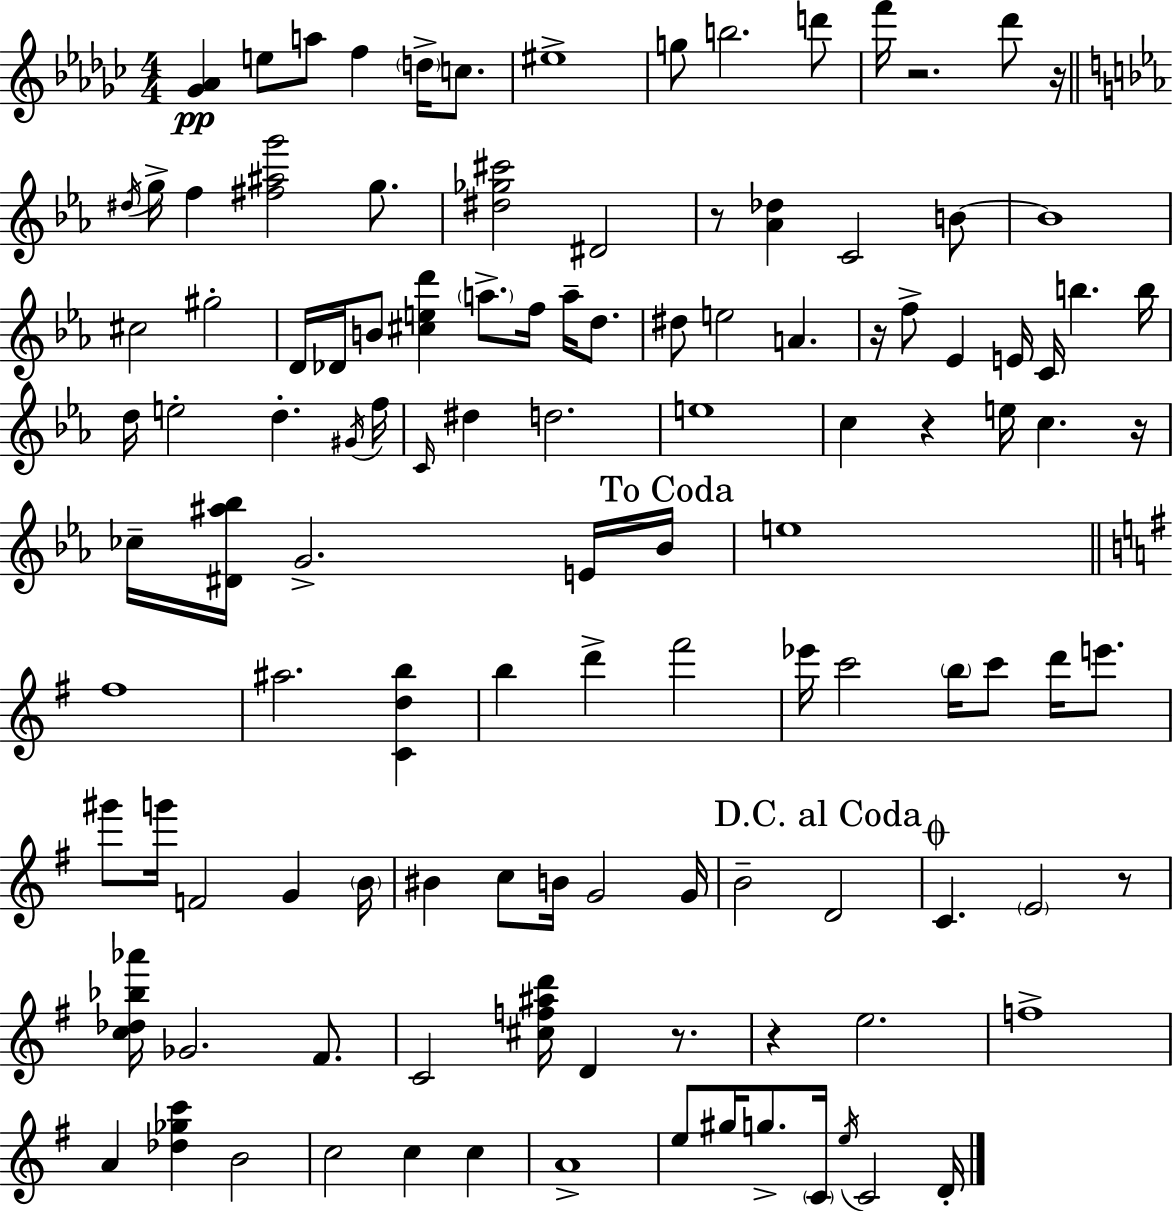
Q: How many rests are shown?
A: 9